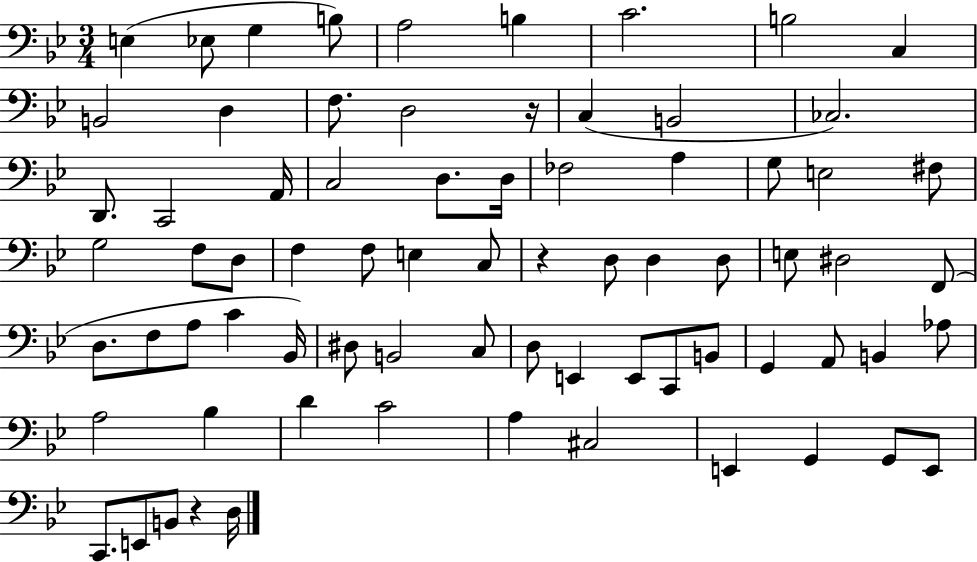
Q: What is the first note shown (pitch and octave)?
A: E3